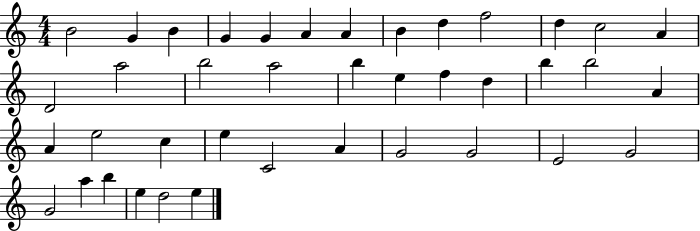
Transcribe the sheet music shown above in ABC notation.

X:1
T:
M:4/4
L:1/8
K:C
B4 G2 B2 | G2 G2 A2 A2 | B2 d2 f4 | d2 c4 A2 |
D4 a4 | b4 a4 | b2 e2 f2 d2 | b2 b4 A2 |
A2 e4 c2 | e2 C4 A2 | G4 G4 | E4 G4 |
G4 a2 b2 | e2 d4 e2 |]